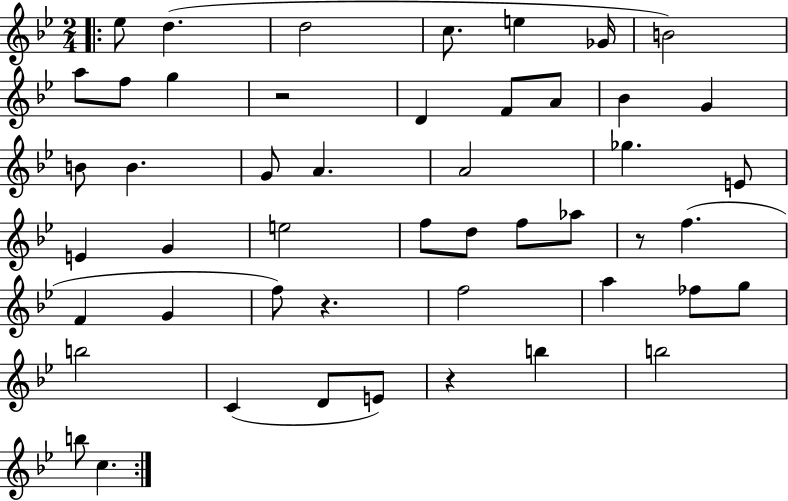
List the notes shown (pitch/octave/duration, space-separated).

Eb5/e D5/q. D5/h C5/e. E5/q Gb4/s B4/h A5/e F5/e G5/q R/h D4/q F4/e A4/e Bb4/q G4/q B4/e B4/q. G4/e A4/q. A4/h Gb5/q. E4/e E4/q G4/q E5/h F5/e D5/e F5/e Ab5/e R/e F5/q. F4/q G4/q F5/e R/q. F5/h A5/q Fb5/e G5/e B5/h C4/q D4/e E4/e R/q B5/q B5/h B5/e C5/q.